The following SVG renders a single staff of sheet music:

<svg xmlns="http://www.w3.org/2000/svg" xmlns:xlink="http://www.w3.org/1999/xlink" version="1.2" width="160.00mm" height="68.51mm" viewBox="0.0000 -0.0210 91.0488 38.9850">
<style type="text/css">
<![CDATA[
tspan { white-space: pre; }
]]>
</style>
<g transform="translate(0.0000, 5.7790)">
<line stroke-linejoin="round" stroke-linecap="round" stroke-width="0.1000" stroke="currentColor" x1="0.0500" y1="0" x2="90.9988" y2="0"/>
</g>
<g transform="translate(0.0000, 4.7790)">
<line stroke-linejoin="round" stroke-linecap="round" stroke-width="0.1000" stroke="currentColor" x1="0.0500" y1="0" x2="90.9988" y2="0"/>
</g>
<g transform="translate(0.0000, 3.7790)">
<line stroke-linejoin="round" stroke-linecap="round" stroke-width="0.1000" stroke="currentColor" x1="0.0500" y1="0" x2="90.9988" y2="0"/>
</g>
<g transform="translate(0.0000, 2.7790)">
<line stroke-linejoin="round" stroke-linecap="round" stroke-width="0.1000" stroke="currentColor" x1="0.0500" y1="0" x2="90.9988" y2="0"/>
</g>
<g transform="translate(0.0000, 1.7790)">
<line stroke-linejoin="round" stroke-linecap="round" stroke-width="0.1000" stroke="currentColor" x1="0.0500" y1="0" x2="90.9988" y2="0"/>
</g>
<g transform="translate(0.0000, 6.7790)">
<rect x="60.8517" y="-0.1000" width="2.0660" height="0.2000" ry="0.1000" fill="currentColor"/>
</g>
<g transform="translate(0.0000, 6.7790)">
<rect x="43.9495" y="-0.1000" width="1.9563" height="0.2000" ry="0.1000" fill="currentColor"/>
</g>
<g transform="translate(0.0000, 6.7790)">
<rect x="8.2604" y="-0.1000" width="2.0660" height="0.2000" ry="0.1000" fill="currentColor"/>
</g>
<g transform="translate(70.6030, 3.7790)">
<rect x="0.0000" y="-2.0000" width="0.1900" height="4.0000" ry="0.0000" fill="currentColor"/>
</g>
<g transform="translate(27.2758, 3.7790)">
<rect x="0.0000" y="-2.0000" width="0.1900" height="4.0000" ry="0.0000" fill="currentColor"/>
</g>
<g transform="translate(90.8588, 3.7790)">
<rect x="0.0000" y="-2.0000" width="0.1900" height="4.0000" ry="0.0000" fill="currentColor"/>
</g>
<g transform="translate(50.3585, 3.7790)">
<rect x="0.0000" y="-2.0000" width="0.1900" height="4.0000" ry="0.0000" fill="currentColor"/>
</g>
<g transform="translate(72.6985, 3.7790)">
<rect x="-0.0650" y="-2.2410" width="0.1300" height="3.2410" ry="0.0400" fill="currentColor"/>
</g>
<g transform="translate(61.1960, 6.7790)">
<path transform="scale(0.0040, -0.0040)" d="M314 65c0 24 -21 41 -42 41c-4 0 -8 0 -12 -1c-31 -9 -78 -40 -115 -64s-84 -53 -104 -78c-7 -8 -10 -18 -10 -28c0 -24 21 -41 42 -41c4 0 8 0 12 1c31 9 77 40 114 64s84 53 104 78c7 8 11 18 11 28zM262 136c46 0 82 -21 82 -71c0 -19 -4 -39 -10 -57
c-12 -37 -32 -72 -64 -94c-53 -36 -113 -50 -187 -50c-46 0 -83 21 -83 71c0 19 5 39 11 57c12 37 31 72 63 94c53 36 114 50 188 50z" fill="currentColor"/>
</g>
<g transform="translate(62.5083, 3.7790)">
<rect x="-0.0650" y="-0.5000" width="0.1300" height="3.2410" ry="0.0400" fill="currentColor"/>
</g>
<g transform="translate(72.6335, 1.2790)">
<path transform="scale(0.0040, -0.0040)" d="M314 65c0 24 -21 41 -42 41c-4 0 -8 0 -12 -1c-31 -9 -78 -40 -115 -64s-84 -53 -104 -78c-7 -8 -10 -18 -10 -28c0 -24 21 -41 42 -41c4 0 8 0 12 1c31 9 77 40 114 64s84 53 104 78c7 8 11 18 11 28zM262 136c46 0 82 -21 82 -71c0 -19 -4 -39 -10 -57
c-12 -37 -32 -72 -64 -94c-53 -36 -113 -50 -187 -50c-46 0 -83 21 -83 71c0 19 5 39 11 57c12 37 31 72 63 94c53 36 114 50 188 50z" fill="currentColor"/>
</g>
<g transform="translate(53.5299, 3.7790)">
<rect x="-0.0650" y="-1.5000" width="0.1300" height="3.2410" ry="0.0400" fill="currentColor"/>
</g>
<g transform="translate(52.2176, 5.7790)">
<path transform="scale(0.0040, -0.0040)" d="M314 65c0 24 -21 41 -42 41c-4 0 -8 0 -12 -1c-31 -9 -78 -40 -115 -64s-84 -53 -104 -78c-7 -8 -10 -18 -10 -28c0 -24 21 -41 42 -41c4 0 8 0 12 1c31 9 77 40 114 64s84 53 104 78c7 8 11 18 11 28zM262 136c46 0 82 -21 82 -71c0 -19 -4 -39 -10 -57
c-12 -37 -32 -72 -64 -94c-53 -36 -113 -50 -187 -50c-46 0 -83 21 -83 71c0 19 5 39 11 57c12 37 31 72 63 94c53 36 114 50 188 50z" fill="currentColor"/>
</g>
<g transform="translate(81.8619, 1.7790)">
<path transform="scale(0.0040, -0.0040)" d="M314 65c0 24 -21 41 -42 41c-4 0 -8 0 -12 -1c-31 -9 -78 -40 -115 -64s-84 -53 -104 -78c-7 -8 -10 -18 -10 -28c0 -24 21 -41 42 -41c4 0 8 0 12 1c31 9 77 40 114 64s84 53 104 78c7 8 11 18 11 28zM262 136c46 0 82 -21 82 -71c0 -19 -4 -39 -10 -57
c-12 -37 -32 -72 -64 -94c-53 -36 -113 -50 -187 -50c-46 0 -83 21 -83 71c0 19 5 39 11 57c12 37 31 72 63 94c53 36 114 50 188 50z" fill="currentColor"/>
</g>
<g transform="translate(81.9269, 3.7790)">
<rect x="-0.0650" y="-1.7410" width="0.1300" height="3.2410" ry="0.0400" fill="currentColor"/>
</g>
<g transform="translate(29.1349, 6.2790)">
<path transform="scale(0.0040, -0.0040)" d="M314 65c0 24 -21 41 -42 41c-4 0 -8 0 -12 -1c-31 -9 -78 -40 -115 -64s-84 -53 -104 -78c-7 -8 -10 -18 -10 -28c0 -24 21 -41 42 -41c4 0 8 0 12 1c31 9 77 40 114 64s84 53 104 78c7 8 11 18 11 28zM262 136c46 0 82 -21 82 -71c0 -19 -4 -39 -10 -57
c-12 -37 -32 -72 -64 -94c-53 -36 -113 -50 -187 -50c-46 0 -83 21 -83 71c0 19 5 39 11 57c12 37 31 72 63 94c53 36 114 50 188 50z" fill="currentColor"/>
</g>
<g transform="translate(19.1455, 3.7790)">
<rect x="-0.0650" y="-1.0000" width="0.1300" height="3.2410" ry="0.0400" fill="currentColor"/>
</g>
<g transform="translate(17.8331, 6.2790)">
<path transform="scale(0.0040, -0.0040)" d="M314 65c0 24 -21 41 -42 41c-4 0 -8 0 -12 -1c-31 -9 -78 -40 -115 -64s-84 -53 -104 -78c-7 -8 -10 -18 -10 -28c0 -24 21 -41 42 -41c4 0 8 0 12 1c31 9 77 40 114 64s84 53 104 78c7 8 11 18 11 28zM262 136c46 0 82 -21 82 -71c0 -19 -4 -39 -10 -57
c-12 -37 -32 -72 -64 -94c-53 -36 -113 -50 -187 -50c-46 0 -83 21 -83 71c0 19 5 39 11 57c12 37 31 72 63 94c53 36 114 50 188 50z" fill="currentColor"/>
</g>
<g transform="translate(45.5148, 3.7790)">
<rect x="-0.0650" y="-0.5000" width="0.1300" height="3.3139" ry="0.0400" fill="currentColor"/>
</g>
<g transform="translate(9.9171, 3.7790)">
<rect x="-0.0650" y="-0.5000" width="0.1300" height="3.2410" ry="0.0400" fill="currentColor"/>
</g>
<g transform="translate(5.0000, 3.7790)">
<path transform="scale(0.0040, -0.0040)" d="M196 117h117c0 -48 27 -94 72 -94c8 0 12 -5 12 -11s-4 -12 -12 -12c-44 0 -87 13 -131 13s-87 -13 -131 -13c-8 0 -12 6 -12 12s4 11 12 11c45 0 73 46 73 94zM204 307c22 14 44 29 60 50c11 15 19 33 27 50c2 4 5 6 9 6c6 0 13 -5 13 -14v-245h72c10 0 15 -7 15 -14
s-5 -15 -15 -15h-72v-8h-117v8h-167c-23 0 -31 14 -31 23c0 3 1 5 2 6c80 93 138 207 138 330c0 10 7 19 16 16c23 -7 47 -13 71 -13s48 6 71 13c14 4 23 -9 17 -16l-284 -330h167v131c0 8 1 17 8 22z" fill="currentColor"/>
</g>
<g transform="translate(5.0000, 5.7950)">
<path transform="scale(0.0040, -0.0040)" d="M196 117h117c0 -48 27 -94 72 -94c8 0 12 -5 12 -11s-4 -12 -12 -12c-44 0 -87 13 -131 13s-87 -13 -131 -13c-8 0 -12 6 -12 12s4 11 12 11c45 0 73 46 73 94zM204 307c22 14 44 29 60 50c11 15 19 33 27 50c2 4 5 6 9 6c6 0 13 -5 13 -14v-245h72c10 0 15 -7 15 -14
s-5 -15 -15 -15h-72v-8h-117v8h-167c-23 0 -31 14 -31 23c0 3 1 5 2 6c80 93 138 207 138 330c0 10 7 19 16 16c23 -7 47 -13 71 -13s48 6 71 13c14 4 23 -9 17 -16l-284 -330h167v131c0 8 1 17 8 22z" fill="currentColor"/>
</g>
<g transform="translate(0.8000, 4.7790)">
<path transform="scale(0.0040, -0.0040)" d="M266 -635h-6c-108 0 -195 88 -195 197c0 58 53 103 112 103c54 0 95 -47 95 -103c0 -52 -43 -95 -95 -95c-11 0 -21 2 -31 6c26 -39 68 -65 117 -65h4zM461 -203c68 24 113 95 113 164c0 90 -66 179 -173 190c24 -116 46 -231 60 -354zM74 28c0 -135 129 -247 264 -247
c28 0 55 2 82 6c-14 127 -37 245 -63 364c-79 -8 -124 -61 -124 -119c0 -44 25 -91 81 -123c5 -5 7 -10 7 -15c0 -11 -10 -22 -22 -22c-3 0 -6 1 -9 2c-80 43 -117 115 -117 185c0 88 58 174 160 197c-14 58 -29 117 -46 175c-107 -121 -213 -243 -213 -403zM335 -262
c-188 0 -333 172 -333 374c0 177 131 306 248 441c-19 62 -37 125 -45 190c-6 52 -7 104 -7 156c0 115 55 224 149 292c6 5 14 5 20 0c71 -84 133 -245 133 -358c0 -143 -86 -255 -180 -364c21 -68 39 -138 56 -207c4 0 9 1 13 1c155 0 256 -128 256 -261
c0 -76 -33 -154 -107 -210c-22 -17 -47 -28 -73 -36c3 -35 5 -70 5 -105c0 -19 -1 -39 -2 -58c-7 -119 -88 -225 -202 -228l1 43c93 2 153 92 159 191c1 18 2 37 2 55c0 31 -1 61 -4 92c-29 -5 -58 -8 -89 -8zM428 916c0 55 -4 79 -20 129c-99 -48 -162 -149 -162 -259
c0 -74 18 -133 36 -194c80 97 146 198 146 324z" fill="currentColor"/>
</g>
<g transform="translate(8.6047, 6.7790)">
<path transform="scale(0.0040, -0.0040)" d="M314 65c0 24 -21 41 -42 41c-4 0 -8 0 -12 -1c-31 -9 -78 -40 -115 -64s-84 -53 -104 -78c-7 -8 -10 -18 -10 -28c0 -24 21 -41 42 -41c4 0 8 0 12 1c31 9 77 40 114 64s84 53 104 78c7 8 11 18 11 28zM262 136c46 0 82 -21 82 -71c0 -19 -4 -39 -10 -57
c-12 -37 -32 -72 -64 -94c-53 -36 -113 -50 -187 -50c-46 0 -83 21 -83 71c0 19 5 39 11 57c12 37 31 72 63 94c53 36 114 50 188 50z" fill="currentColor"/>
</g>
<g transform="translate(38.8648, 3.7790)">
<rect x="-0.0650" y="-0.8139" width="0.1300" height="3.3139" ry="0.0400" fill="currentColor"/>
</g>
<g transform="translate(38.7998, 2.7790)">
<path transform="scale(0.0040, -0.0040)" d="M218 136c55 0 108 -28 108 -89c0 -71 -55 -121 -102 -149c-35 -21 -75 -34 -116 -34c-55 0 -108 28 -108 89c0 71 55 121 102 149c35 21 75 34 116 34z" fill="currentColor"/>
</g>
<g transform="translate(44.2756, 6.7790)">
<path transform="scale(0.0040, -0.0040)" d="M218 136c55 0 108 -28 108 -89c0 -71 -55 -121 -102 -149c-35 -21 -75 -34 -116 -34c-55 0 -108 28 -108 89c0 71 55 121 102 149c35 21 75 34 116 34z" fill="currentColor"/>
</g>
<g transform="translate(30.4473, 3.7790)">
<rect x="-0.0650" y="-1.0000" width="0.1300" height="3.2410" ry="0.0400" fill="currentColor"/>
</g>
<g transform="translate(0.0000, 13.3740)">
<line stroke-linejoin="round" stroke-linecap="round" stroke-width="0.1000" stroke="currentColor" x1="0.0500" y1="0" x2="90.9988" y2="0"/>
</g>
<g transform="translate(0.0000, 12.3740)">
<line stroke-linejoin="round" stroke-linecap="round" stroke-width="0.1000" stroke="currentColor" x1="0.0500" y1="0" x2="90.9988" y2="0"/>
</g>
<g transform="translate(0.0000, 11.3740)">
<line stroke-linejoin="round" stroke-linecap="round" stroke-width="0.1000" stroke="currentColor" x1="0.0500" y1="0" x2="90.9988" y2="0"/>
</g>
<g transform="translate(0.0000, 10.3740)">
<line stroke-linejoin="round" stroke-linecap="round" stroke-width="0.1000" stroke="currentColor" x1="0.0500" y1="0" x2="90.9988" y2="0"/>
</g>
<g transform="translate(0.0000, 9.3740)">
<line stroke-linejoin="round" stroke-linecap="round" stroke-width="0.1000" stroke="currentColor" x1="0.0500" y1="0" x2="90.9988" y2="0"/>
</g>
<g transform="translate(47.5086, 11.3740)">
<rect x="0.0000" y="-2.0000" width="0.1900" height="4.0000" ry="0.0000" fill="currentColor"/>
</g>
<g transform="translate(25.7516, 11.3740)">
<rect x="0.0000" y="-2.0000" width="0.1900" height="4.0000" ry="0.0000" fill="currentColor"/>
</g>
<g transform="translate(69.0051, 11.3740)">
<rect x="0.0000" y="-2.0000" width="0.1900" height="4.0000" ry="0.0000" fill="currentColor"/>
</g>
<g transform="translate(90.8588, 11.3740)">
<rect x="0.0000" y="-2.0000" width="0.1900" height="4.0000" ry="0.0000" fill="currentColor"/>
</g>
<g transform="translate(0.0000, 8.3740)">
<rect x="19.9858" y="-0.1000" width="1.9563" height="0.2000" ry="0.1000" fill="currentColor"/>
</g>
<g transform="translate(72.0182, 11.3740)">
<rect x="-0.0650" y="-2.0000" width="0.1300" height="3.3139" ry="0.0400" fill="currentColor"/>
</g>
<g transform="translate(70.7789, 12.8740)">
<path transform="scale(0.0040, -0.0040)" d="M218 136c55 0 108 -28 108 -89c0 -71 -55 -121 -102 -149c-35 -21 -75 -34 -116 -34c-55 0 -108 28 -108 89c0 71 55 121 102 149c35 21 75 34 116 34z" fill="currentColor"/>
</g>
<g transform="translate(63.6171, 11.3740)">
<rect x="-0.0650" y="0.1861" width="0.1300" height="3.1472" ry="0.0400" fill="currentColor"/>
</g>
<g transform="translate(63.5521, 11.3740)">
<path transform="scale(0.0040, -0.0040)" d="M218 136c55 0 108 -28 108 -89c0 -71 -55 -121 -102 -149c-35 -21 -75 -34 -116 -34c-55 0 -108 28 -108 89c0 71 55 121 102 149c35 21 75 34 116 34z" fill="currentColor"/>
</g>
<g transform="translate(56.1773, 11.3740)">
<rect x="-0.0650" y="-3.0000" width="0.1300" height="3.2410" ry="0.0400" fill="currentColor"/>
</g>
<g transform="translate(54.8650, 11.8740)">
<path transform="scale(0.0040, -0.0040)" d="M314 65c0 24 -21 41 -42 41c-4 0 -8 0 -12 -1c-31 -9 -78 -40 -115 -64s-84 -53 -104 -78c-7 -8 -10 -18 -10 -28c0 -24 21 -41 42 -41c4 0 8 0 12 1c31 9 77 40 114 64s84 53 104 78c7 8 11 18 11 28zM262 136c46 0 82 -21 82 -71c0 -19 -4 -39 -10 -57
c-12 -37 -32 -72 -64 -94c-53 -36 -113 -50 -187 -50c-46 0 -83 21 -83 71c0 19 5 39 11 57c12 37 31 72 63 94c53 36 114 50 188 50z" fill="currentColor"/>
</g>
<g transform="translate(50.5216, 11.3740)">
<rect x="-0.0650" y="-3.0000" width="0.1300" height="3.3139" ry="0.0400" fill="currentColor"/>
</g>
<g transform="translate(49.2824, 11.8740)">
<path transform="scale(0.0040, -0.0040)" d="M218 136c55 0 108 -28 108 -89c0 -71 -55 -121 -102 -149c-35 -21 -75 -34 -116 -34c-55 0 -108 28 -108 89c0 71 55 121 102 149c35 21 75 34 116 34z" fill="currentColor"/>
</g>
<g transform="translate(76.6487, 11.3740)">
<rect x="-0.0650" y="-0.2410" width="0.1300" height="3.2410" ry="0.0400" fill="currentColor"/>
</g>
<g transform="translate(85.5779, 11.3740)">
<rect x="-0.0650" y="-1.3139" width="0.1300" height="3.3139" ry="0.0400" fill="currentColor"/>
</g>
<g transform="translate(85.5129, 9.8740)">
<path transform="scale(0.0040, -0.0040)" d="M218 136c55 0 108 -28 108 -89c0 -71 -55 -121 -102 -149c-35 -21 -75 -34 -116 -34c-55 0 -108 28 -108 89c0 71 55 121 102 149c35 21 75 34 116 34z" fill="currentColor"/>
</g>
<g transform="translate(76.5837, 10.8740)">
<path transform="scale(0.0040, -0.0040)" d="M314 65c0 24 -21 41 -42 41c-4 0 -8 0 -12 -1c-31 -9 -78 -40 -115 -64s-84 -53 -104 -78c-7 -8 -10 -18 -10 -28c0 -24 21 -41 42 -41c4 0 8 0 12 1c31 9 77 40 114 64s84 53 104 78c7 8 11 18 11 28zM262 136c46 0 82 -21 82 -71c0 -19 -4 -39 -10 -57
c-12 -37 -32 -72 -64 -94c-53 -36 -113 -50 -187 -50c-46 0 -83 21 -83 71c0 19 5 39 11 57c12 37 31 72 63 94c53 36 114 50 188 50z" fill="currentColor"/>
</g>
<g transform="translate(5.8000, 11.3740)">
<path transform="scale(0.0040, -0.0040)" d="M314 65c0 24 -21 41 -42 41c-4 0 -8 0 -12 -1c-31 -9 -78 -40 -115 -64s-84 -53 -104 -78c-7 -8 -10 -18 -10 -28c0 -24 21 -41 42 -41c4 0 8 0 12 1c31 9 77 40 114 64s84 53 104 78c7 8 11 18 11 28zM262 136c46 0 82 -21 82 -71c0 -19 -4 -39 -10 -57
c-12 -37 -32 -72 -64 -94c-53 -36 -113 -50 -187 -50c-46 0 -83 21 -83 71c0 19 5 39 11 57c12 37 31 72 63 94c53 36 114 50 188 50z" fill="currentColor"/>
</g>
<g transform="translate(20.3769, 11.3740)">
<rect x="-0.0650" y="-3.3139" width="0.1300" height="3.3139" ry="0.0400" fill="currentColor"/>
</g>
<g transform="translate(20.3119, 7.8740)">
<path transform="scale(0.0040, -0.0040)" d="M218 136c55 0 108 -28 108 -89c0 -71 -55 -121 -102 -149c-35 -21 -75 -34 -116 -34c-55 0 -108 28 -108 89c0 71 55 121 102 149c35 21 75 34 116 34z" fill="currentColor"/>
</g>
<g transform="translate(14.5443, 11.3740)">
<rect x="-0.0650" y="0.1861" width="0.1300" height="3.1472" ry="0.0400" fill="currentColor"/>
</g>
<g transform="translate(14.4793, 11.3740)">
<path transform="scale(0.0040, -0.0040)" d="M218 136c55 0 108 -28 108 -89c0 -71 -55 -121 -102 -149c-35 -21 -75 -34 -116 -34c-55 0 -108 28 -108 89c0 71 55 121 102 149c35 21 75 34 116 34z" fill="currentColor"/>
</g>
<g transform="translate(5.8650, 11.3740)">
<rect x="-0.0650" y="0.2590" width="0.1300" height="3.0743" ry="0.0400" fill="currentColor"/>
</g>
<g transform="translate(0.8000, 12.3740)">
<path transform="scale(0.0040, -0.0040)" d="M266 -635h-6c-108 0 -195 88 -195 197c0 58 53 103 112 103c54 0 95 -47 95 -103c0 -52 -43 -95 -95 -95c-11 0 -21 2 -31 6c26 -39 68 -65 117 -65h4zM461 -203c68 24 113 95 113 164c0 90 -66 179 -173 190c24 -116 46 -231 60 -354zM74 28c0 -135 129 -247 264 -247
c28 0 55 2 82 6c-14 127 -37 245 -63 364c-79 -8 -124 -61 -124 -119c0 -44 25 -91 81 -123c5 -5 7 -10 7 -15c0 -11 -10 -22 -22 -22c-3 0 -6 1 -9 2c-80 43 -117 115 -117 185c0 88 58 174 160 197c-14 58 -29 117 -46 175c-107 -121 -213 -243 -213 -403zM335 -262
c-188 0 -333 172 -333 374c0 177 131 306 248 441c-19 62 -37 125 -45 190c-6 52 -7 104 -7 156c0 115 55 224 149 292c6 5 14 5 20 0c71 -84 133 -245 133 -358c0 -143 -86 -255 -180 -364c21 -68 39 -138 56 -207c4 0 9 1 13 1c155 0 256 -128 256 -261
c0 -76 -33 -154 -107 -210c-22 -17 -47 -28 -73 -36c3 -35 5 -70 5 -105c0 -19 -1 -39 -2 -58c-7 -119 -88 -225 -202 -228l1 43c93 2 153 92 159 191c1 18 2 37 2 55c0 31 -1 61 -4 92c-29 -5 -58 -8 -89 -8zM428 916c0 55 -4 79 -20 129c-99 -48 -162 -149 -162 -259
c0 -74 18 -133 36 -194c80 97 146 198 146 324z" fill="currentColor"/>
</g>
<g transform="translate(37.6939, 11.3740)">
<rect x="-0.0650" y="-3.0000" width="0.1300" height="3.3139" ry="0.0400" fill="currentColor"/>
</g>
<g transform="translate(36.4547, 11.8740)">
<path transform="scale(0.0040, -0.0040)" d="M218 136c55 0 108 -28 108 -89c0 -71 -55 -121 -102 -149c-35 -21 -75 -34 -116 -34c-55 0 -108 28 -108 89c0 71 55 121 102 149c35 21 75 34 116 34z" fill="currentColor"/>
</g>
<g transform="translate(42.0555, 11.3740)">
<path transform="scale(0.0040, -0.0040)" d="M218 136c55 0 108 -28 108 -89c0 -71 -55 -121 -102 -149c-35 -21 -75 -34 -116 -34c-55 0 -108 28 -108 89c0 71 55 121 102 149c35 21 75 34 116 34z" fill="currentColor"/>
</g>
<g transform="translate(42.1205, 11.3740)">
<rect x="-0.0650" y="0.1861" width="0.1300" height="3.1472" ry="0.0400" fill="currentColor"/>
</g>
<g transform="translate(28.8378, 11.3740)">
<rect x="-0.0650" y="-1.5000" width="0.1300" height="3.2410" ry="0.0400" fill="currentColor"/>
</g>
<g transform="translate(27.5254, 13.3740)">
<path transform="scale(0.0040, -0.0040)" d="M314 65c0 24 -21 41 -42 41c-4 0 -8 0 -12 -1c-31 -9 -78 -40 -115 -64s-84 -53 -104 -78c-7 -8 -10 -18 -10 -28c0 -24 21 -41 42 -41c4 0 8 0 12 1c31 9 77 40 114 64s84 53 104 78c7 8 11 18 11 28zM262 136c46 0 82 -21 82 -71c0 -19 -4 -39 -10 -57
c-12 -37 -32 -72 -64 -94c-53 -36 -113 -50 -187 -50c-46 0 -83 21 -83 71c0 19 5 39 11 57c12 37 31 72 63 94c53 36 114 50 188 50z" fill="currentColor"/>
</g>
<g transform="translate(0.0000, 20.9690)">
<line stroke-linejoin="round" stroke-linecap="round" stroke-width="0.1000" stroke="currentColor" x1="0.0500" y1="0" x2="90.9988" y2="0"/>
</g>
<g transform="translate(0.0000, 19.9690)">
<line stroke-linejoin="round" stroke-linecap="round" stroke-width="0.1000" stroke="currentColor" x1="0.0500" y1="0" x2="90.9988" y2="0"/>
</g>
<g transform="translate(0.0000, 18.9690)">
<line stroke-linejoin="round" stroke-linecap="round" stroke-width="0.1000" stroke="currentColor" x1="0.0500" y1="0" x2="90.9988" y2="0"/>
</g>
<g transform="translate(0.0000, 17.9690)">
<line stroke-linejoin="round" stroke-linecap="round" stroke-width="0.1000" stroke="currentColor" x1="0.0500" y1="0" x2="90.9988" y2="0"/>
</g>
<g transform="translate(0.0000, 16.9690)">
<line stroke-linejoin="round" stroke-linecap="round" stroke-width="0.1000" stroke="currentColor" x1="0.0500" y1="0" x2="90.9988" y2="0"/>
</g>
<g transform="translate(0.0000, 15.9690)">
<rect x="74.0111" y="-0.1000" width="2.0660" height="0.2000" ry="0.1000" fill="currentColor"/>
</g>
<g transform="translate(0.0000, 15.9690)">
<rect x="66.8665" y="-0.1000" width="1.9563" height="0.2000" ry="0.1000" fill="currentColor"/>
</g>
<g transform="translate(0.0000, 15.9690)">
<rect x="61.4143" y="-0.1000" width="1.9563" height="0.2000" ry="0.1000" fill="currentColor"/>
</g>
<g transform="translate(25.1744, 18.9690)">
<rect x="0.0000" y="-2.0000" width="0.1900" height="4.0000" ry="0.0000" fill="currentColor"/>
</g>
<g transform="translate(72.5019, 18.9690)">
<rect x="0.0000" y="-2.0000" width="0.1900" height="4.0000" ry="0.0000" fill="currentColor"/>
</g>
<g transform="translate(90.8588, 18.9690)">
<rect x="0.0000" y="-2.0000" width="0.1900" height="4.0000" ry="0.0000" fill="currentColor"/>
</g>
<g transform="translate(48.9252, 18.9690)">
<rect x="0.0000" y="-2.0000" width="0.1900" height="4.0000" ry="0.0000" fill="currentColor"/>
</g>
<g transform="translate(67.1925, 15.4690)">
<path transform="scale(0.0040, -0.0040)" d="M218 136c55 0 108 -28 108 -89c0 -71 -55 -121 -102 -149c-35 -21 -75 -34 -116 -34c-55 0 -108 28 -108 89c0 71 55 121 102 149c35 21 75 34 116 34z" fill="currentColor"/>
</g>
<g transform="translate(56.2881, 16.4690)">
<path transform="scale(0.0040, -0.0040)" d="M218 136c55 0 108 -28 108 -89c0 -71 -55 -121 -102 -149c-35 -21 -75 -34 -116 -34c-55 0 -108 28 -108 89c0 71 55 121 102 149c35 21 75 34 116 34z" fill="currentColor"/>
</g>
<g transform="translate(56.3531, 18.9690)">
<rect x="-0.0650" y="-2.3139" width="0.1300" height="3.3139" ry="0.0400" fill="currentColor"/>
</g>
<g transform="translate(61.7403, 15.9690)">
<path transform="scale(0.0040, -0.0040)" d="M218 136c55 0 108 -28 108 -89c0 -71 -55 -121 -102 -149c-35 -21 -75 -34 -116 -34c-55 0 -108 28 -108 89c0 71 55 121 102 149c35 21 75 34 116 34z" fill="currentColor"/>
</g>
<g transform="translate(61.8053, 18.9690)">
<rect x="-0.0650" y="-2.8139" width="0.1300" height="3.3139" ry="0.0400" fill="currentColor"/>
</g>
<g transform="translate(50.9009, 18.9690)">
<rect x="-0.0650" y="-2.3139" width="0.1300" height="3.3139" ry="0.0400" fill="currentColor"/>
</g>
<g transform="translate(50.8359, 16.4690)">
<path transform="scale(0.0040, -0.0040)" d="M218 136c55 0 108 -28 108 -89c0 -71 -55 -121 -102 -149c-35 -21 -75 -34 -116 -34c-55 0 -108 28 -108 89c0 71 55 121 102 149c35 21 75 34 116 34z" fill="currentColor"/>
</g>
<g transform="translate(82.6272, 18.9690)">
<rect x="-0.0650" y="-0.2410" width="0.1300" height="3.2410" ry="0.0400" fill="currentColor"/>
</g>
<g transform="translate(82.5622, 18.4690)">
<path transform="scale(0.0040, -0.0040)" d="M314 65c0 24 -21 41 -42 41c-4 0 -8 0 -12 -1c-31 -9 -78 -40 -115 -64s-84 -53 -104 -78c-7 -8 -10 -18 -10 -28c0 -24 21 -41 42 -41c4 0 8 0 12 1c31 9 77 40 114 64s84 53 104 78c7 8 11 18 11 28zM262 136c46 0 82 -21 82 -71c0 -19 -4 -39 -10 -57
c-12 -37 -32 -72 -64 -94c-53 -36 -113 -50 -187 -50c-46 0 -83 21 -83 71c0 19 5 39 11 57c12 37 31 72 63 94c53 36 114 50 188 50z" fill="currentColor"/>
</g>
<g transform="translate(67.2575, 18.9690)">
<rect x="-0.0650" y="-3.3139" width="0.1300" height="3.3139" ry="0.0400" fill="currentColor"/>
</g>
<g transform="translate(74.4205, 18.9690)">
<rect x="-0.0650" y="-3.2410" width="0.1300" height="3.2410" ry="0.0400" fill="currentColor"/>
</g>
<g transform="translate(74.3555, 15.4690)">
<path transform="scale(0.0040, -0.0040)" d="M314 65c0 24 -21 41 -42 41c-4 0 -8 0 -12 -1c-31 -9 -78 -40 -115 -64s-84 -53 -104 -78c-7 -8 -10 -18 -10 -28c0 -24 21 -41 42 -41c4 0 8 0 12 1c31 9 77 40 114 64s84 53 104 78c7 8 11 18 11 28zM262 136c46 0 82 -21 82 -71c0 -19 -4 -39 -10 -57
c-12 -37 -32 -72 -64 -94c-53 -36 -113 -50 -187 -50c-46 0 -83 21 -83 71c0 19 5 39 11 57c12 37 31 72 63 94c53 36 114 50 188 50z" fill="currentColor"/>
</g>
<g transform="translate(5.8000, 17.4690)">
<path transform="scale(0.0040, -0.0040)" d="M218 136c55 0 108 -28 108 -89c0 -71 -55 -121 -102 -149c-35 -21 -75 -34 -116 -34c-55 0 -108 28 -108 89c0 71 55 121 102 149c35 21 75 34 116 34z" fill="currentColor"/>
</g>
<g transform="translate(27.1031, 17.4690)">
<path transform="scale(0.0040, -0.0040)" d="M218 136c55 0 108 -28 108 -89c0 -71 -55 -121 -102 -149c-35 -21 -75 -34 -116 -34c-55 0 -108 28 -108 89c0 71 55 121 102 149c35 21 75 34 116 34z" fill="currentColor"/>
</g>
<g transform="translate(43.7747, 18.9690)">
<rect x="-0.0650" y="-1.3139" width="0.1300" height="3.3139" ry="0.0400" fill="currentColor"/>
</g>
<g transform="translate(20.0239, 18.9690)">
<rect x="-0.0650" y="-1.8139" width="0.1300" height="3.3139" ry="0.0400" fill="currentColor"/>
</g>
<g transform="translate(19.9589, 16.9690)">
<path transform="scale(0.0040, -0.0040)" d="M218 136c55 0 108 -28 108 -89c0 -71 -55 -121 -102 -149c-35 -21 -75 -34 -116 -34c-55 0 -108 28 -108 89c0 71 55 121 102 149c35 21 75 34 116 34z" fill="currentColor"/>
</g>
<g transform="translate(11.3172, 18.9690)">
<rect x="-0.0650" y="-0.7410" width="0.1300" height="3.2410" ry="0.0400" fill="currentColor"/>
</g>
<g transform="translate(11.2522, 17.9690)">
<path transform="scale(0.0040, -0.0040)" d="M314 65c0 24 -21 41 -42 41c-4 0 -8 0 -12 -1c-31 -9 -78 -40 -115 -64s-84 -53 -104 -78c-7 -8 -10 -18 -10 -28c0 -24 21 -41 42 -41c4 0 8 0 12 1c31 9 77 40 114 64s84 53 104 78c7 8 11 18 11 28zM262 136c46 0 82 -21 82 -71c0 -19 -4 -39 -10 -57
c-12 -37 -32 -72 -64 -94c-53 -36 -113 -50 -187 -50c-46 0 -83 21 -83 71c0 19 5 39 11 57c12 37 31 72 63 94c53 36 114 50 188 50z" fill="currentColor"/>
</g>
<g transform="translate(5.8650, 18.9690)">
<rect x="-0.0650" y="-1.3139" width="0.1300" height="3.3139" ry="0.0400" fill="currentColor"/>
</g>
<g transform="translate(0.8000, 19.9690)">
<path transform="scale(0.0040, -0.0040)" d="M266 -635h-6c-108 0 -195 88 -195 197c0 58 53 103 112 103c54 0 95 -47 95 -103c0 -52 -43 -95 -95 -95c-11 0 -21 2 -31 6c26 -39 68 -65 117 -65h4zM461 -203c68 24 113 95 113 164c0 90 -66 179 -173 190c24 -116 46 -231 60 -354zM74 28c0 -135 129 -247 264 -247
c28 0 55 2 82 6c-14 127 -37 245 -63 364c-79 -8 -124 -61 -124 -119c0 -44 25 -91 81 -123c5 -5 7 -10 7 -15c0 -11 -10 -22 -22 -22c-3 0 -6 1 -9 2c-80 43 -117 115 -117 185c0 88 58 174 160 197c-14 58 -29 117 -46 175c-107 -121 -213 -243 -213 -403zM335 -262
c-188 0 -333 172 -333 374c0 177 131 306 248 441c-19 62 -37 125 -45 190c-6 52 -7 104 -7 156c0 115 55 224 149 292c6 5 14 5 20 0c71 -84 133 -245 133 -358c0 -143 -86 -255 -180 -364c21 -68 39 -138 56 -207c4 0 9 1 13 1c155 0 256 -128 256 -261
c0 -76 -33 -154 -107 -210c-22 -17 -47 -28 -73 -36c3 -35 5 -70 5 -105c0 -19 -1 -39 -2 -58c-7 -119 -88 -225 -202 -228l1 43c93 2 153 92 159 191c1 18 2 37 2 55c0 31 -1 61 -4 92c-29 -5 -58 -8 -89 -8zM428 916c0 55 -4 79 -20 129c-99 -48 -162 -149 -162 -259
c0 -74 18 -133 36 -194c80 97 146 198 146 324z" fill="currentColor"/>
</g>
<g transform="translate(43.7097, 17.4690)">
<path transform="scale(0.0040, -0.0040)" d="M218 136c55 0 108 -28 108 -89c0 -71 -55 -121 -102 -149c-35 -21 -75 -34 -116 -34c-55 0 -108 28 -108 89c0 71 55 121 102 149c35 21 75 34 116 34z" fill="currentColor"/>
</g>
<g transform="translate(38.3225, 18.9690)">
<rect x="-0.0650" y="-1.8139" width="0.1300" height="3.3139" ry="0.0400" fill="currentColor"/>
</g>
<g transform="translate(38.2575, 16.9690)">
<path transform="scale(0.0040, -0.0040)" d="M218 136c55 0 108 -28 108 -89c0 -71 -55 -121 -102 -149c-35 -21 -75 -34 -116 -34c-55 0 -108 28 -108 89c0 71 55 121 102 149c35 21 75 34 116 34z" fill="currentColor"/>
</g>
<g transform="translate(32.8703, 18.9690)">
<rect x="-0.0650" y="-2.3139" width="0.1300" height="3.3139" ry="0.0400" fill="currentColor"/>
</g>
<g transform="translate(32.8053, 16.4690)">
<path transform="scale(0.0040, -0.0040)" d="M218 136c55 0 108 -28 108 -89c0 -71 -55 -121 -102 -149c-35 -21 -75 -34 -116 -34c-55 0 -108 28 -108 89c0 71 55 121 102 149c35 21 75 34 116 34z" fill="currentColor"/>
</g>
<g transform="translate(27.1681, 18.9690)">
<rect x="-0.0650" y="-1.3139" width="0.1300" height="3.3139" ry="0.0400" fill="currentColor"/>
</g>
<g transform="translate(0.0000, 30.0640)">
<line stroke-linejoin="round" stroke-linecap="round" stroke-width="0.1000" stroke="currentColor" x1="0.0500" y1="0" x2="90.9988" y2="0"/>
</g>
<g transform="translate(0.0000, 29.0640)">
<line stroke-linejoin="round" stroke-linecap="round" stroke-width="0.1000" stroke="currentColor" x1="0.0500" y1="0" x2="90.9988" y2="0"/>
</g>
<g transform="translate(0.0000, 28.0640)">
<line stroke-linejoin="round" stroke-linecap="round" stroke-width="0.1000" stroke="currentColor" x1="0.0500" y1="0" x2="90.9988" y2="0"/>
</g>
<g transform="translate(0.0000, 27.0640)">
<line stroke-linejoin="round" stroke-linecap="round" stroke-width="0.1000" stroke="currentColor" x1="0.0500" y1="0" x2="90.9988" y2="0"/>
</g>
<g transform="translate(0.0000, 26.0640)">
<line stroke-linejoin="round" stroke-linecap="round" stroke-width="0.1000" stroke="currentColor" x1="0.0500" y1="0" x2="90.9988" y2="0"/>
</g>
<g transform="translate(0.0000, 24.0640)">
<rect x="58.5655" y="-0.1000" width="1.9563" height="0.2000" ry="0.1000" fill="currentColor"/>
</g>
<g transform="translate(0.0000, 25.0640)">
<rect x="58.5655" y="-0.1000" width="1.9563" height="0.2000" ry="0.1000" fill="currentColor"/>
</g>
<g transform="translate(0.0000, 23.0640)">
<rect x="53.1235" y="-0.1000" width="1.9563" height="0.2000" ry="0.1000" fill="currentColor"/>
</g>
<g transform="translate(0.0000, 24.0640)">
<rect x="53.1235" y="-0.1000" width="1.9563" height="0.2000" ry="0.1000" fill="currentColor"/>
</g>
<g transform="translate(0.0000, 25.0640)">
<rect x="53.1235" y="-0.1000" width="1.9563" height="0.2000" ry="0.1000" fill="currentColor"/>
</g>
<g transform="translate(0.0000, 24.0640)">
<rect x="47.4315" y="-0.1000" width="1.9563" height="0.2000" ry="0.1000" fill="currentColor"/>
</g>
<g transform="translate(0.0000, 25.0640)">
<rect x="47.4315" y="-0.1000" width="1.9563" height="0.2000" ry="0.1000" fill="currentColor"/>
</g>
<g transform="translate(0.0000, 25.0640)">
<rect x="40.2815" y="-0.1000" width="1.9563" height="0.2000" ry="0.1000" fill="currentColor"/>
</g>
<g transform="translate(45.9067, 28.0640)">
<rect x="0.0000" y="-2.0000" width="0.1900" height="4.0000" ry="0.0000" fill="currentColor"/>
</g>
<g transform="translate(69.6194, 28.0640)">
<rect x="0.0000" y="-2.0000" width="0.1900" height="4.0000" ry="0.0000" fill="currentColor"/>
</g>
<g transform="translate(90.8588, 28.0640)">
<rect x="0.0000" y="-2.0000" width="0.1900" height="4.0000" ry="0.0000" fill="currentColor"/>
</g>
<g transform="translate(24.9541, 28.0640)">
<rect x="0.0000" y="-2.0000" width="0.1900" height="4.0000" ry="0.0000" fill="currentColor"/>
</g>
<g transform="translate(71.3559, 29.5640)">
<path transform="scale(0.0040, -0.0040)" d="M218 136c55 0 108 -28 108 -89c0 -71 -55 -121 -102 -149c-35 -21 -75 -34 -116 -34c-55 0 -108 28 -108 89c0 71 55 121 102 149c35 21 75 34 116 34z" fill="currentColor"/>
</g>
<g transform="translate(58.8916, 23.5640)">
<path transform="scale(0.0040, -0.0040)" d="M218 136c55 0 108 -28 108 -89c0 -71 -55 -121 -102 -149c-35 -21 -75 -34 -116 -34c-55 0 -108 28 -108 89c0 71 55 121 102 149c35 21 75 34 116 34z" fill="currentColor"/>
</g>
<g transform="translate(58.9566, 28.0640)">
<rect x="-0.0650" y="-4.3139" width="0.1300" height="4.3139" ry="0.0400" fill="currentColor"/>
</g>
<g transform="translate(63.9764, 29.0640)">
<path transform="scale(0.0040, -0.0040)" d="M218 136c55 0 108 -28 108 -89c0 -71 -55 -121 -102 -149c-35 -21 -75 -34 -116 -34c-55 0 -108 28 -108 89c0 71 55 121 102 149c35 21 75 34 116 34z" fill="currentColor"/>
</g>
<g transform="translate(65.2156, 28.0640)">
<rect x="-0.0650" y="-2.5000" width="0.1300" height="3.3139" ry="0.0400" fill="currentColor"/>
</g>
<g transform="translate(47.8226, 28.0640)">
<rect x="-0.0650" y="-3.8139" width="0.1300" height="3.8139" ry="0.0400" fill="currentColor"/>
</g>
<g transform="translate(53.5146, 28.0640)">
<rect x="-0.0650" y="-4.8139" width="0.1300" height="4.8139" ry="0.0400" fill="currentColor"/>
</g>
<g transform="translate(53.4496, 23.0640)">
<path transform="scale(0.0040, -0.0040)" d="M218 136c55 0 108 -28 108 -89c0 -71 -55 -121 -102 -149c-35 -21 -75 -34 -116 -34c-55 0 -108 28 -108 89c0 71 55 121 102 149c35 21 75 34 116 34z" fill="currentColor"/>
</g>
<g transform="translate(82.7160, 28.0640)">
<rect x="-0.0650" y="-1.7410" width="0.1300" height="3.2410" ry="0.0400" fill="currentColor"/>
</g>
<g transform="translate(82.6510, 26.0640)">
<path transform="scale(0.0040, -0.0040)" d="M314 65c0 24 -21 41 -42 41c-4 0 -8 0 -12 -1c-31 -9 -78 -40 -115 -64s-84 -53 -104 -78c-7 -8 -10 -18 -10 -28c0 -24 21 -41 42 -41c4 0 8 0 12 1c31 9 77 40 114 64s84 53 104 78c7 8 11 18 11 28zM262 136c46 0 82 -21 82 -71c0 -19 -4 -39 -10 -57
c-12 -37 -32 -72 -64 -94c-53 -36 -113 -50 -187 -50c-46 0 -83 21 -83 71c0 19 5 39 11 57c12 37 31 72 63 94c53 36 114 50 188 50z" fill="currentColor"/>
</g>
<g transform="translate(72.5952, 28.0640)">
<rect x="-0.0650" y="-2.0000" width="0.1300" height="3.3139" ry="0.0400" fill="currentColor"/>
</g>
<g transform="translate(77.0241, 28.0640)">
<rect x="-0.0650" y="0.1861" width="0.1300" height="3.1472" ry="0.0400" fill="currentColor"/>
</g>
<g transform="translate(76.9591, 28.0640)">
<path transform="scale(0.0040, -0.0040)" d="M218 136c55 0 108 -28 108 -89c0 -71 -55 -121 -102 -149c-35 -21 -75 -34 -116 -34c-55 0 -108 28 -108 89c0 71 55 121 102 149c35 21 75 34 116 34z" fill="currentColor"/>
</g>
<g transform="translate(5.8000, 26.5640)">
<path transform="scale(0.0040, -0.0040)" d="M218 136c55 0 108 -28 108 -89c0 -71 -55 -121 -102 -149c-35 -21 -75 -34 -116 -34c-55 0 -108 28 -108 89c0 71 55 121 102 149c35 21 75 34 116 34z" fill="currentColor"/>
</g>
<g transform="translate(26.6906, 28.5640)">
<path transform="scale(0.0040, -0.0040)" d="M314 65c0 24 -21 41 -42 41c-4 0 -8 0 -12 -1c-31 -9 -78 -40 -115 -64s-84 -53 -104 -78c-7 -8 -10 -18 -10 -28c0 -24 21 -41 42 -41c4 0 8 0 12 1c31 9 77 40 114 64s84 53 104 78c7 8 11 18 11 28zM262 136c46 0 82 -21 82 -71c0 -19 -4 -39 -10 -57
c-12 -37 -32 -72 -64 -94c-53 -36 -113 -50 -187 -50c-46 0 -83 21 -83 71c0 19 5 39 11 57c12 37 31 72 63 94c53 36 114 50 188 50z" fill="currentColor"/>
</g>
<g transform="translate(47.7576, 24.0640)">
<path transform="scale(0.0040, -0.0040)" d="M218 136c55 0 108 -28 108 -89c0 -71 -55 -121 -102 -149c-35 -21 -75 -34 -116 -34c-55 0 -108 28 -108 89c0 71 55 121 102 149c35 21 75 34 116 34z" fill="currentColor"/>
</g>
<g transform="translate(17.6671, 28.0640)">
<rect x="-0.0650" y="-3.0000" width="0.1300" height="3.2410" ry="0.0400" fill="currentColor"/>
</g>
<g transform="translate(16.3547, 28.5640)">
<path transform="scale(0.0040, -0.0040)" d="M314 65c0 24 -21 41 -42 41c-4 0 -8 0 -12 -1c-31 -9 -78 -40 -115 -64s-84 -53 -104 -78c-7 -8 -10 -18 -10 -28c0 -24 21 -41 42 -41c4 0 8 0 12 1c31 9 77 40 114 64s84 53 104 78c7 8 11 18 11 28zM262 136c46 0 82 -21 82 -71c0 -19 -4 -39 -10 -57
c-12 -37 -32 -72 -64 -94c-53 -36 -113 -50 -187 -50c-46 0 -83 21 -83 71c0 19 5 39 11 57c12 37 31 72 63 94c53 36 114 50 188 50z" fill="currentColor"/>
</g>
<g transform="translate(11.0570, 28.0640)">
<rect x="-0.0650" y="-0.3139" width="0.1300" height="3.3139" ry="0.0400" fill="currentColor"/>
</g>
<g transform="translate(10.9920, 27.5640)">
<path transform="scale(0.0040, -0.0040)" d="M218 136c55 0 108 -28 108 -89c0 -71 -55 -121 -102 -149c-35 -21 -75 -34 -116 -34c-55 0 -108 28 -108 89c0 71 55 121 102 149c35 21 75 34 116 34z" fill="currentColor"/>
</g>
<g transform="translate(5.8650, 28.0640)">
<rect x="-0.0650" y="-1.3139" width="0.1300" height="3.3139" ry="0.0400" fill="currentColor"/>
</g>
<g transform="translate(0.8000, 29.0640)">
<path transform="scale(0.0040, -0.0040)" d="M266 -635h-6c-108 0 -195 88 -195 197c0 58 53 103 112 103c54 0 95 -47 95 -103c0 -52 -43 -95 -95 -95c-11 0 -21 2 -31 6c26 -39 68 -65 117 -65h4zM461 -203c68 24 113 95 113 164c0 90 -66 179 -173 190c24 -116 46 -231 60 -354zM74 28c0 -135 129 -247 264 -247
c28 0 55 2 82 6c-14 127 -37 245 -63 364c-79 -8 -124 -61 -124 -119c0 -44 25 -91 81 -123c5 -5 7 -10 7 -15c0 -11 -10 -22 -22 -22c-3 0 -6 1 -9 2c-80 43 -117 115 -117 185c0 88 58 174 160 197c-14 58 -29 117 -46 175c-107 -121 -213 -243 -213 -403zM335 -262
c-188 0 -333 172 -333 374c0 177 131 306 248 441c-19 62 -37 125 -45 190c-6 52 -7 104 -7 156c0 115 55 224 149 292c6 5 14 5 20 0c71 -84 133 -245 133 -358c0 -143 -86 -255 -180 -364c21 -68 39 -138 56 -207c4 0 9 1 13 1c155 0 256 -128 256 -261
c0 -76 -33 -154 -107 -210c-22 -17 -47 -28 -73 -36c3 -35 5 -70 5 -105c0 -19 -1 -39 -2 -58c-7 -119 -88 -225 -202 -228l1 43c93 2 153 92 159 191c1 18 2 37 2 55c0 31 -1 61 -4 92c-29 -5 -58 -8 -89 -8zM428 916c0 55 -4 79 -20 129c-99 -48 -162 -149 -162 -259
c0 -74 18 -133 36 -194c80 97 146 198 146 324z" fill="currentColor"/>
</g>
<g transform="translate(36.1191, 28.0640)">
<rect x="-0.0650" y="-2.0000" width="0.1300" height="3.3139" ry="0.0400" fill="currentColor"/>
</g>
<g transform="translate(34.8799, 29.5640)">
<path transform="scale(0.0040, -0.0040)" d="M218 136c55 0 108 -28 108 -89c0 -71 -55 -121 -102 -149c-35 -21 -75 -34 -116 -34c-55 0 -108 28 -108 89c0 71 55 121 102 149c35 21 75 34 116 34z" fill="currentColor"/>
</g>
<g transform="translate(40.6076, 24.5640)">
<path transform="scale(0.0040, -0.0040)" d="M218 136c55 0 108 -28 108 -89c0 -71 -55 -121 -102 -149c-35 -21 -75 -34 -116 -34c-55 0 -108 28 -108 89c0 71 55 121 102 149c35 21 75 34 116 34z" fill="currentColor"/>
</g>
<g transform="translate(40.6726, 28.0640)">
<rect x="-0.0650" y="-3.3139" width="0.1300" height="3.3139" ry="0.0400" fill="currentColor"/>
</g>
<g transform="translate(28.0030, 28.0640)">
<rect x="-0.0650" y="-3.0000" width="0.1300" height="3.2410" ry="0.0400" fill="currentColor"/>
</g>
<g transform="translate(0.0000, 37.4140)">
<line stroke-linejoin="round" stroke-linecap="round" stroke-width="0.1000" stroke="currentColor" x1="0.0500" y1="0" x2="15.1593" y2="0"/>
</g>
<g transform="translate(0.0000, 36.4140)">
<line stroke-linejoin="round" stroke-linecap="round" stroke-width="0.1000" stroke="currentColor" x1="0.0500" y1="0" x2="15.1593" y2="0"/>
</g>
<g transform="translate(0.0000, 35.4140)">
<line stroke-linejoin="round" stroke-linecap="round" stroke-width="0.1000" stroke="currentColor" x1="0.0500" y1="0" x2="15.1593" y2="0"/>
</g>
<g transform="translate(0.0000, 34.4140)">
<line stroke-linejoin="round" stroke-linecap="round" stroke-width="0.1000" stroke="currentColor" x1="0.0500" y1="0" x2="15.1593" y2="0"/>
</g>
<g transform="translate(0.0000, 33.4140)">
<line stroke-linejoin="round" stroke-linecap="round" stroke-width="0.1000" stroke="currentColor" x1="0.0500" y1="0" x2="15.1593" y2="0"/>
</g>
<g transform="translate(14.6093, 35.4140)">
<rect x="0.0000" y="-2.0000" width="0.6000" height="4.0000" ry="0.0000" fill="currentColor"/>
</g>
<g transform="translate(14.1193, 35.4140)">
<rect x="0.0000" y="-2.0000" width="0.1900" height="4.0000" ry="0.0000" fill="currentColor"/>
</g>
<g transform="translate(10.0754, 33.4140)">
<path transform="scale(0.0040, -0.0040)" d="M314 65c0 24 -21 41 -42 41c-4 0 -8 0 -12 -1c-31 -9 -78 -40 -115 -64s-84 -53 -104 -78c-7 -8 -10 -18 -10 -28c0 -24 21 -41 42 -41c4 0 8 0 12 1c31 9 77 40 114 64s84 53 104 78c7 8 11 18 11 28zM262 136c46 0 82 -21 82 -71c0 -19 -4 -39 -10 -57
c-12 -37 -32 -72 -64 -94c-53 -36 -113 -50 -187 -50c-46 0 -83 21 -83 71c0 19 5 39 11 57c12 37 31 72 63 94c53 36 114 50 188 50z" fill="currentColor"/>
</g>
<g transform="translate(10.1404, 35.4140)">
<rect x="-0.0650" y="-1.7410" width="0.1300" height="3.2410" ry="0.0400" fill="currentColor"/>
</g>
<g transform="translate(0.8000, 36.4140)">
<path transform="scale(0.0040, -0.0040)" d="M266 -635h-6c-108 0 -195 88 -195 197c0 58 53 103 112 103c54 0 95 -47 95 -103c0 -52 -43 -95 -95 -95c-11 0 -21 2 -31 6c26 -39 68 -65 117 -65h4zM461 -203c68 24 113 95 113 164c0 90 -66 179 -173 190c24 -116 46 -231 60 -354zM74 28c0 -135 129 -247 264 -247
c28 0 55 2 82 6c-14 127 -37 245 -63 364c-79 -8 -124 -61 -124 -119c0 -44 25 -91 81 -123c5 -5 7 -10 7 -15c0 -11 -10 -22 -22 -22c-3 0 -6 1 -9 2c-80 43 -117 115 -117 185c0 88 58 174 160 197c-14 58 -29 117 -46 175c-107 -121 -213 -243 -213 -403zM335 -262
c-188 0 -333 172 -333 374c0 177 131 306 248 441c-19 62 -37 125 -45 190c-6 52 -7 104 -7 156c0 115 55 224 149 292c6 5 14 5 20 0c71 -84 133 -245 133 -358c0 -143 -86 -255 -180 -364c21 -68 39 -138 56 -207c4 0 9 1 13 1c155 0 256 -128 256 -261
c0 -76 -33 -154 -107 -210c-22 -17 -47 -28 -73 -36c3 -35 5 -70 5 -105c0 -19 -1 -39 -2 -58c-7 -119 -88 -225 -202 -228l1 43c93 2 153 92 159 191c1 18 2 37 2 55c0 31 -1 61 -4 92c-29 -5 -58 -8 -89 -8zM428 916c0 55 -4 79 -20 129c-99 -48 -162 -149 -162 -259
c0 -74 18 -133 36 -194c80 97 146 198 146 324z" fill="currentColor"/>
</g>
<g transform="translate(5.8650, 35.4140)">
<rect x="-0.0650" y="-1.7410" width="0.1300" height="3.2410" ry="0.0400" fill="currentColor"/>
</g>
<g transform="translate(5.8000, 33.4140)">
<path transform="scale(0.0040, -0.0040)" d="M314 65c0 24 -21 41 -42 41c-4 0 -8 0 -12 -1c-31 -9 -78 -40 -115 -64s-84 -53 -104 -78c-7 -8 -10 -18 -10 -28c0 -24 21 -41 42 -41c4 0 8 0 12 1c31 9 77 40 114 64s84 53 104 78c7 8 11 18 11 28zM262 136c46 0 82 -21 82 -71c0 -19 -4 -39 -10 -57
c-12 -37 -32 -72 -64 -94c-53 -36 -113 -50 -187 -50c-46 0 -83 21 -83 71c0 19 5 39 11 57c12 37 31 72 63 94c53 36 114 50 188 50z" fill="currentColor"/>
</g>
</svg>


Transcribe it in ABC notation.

X:1
T:
M:4/4
L:1/8
K:C
C4 D4 | D4 d2 C2 | E4 C4 | g4 f4 |
B4 B2 b2 | E4 A2 B2 | A2 A4 B2 | F2 c4 e2 |
e2 d4 f2 | e2 g2 f2 e2 | g2 g2 a2 b2 | b4 c4 |
e2 c2 A4 | A4 F2 b2 | c'2 e'2 d'2 G2 | F2 B2 f4 |
f4 f4 |]